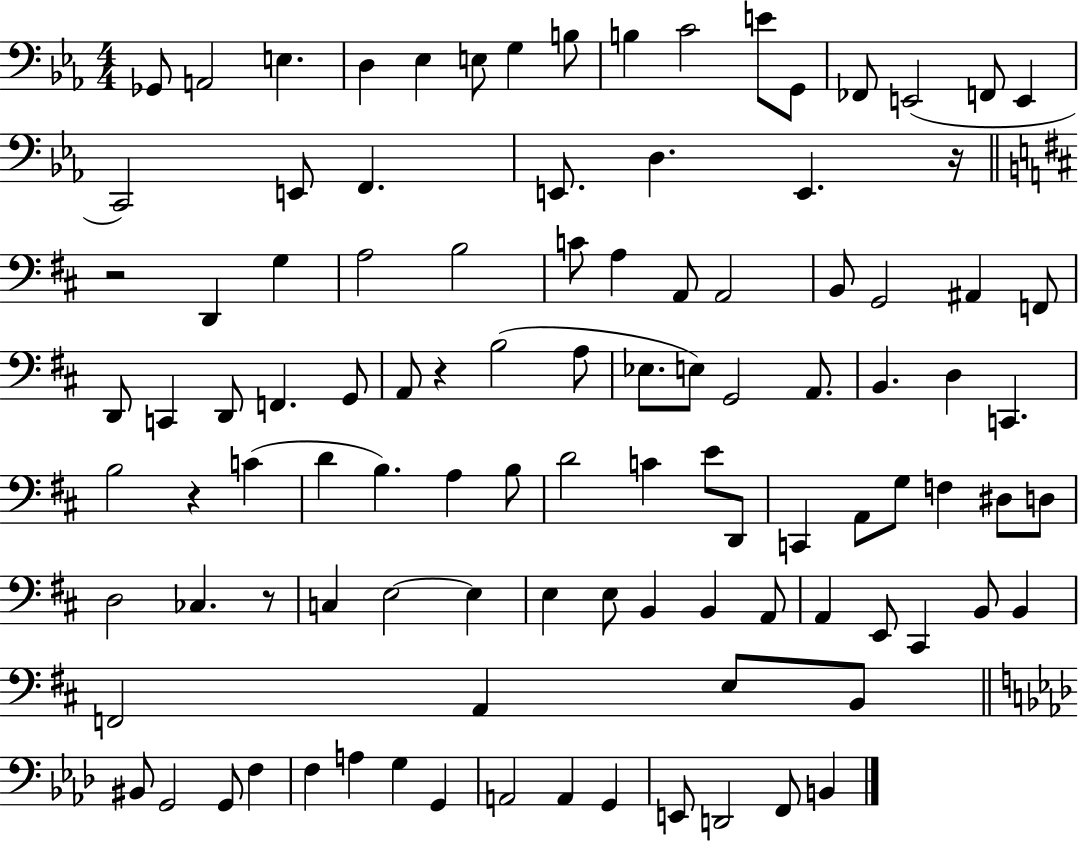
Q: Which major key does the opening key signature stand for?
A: Eb major